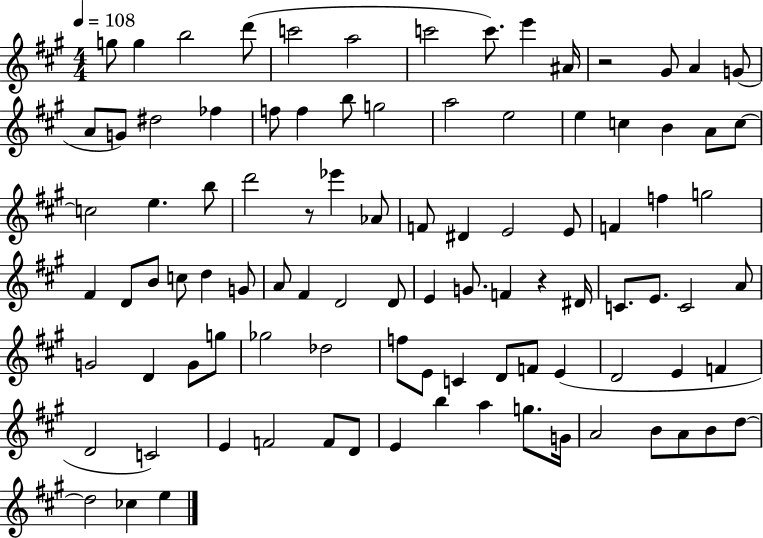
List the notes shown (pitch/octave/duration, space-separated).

G5/e G5/q B5/h D6/e C6/h A5/h C6/h C6/e. E6/q A#4/s R/h G#4/e A4/q G4/e A4/e G4/e D#5/h Fb5/q F5/e F5/q B5/e G5/h A5/h E5/h E5/q C5/q B4/q A4/e C5/e C5/h E5/q. B5/e D6/h R/e Eb6/q Ab4/e F4/e D#4/q E4/h E4/e F4/q F5/q G5/h F#4/q D4/e B4/e C5/e D5/q G4/e A4/e F#4/q D4/h D4/e E4/q G4/e. F4/q R/q D#4/s C4/e. E4/e. C4/h A4/e G4/h D4/q G4/e G5/e Gb5/h Db5/h F5/e E4/e C4/q D4/e F4/e E4/q D4/h E4/q F4/q D4/h C4/h E4/q F4/h F4/e D4/e E4/q B5/q A5/q G5/e. G4/s A4/h B4/e A4/e B4/e D5/e D5/h Cb5/q E5/q